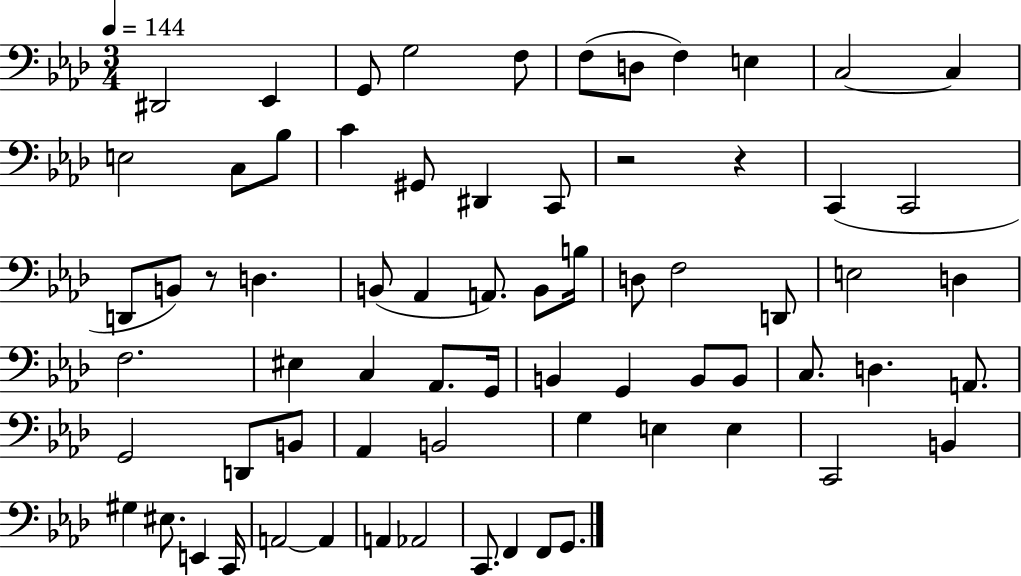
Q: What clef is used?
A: bass